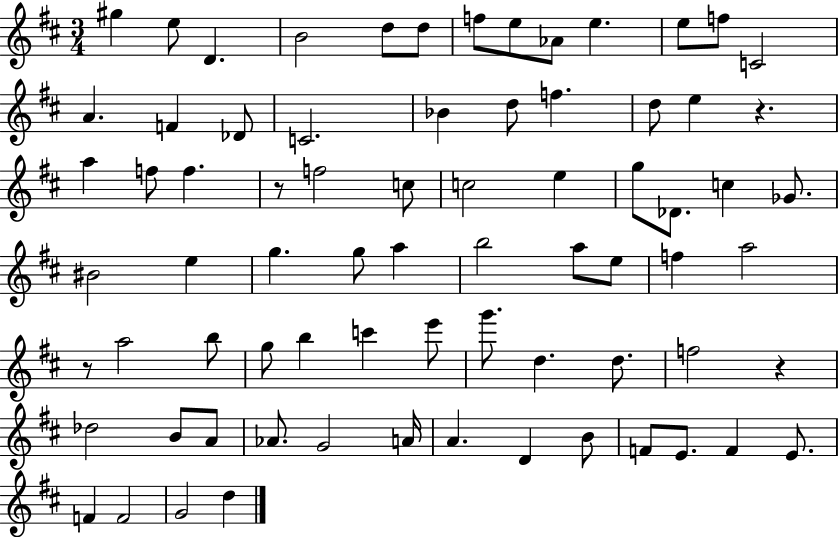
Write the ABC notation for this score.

X:1
T:
M:3/4
L:1/8
K:D
^g2 e D3 | B4 d d | =f e _A e3 | e =f =C4 |
A3 =F2 _D | =C6 | _B2 d =f3 | d e2 z3 |
a2 =f =f3 | z =f4 =c | =c4 e2 | g _D3/2 =c2 _G3/2 |
^B4 e2 | g3 g a2 | b4 a e | =f2 a4 |
z a4 b | g b2 =c'2 e' | g'3/2 d3 d3/2 | =f4 z2 |
_d4 B A | _A3/2 G4 =A/2 | A3 D2 B | =F E3/2 =F2 E3/2 |
=F2 =F4 | G4 d2 |]